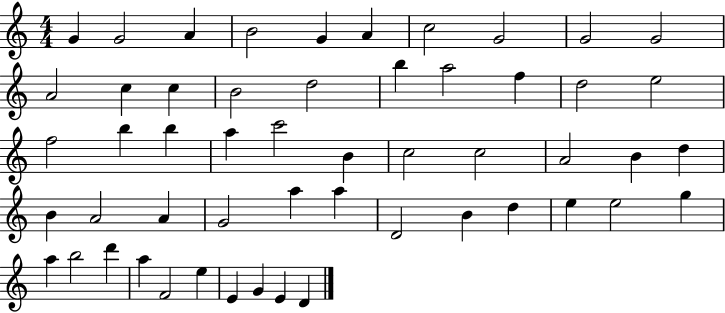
{
  \clef treble
  \numericTimeSignature
  \time 4/4
  \key c \major
  g'4 g'2 a'4 | b'2 g'4 a'4 | c''2 g'2 | g'2 g'2 | \break a'2 c''4 c''4 | b'2 d''2 | b''4 a''2 f''4 | d''2 e''2 | \break f''2 b''4 b''4 | a''4 c'''2 b'4 | c''2 c''2 | a'2 b'4 d''4 | \break b'4 a'2 a'4 | g'2 a''4 a''4 | d'2 b'4 d''4 | e''4 e''2 g''4 | \break a''4 b''2 d'''4 | a''4 f'2 e''4 | e'4 g'4 e'4 d'4 | \bar "|."
}